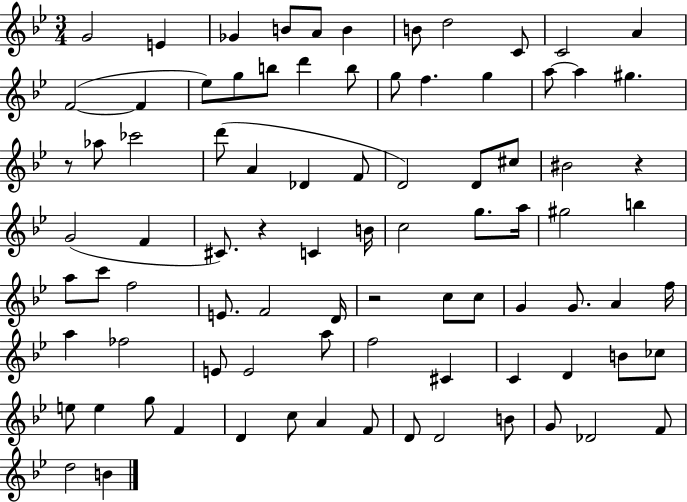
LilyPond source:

{
  \clef treble
  \numericTimeSignature
  \time 3/4
  \key bes \major
  g'2 e'4 | ges'4 b'8 a'8 b'4 | b'8 d''2 c'8 | c'2 a'4 | \break f'2~( f'4 | ees''8) g''8 b''8 d'''4 b''8 | g''8 f''4. g''4 | a''8~ a''4 gis''4. | \break r8 aes''8 ces'''2 | d'''8( a'4 des'4 f'8 | d'2) d'8 cis''8 | bis'2 r4 | \break g'2( f'4 | cis'8.) r4 c'4 b'16 | c''2 g''8. a''16 | gis''2 b''4 | \break a''8 c'''8 f''2 | e'8. f'2 d'16 | r2 c''8 c''8 | g'4 g'8. a'4 f''16 | \break a''4 fes''2 | e'8 e'2 a''8 | f''2 cis'4 | c'4 d'4 b'8 ces''8 | \break e''8 e''4 g''8 f'4 | d'4 c''8 a'4 f'8 | d'8 d'2 b'8 | g'8 des'2 f'8 | \break d''2 b'4 | \bar "|."
}